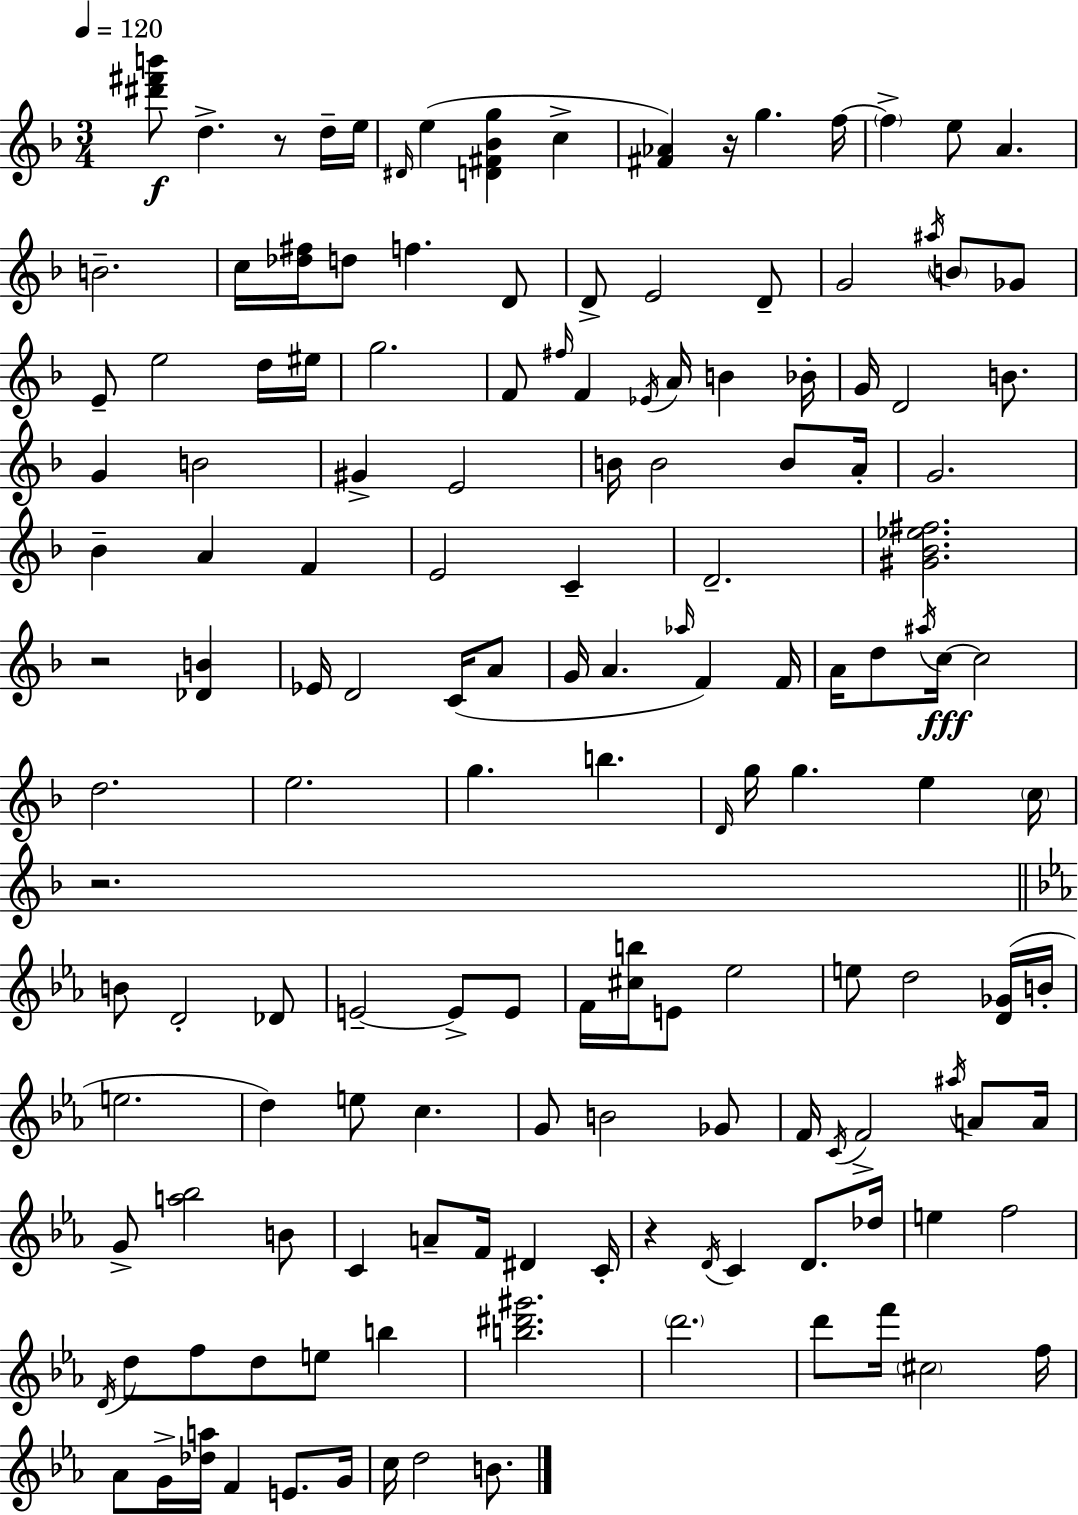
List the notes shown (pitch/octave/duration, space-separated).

[D#6,F#6,B6]/e D5/q. R/e D5/s E5/s {D#4/s} E5/q [D4,F#4,Bb4,G5]/q C5/q [F#4,Ab4]/q R/s G5/q. F5/s F5/q E5/e A4/q. B4/h. C5/s [Db5,F#5]/s D5/e F5/q. D4/e D4/e E4/h D4/e G4/h {A#5/s} B4/e Gb4/e E4/e E5/h D5/s E#5/s G5/h. F4/e {F#5/s} F4/q {Eb4/s} A4/s B4/q Bb4/s G4/s D4/h B4/e. G4/q B4/h G#4/q E4/h B4/s B4/h B4/e A4/s G4/h. Bb4/q A4/q F4/q E4/h C4/q D4/h. [G#4,Bb4,Eb5,F#5]/h. R/h [Db4,B4]/q Eb4/s D4/h C4/s A4/e G4/s A4/q. {Ab5/s} F4/q F4/s A4/s D5/e {A#5/s} C5/s C5/h D5/h. E5/h. G5/q. B5/q. {D4/s} G5/s G5/q. E5/q C5/s R/h. B4/e D4/h Db4/e E4/h E4/e E4/e F4/s [C#5,B5]/s E4/e Eb5/h E5/e D5/h [D4,Gb4]/s B4/s E5/h. D5/q E5/e C5/q. G4/e B4/h Gb4/e F4/s {C4/s} F4/h {A#5/s} A4/e A4/s G4/e [A5,Bb5]/h B4/e C4/q A4/e F4/s D#4/q C4/s R/q {D4/s} C4/q D4/e. Db5/s E5/q F5/h {D4/s} D5/e F5/e D5/e E5/e B5/q [B5,D#6,G#6]/h. D6/h. D6/e F6/s C#5/h F5/s Ab4/e G4/s [Db5,A5]/s F4/q E4/e. G4/s C5/s D5/h B4/e.